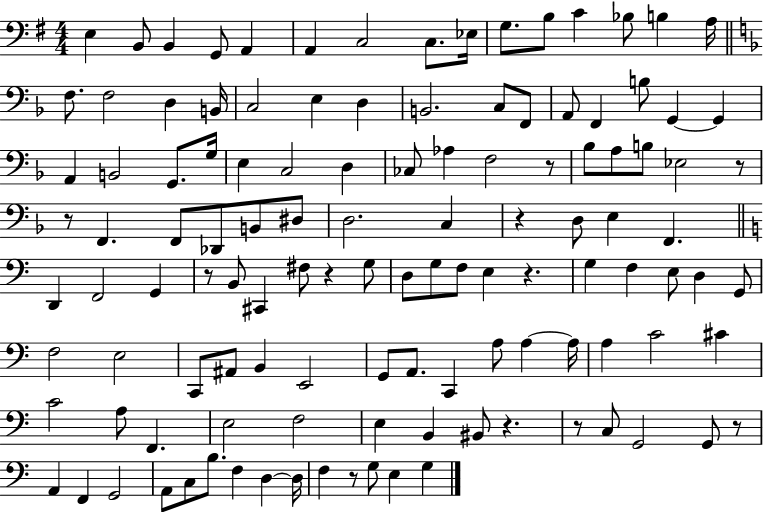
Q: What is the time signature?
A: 4/4